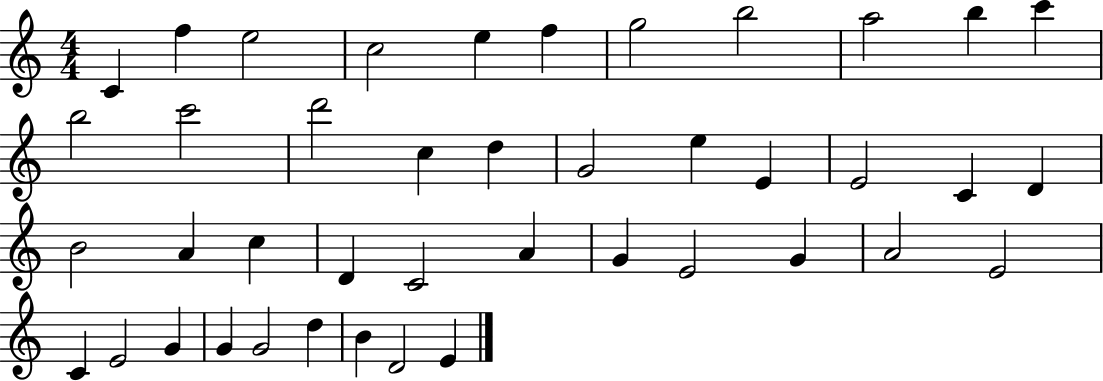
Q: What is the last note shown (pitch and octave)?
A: E4